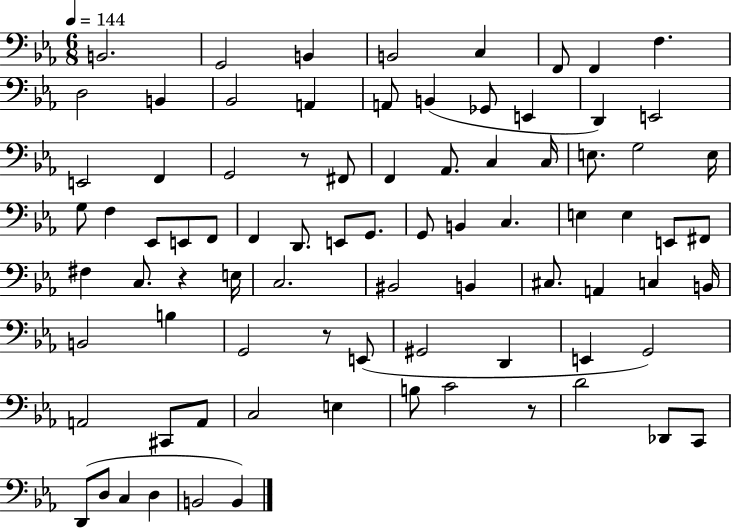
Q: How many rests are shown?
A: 4